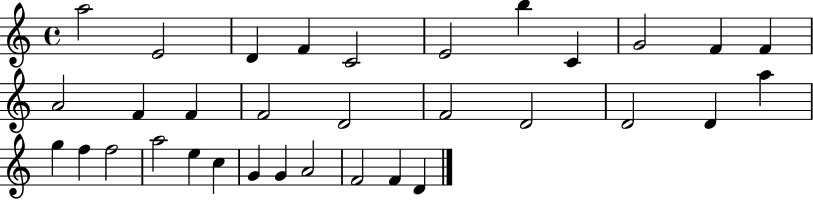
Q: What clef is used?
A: treble